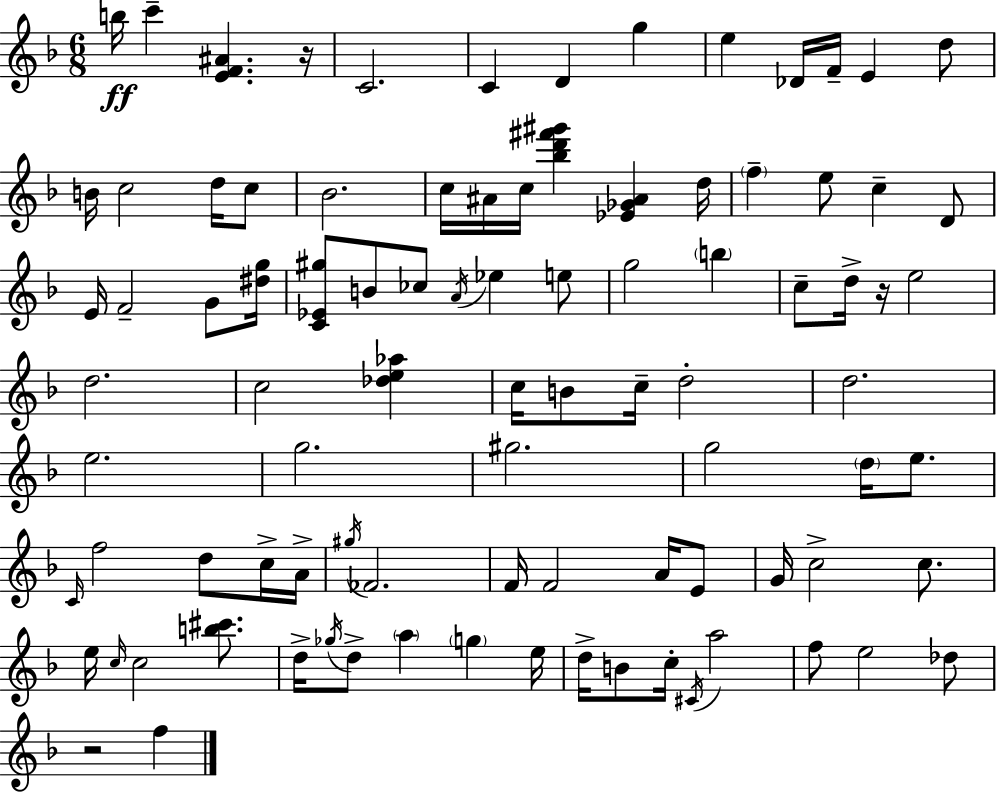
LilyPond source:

{
  \clef treble
  \numericTimeSignature
  \time 6/8
  \key f \major
  b''16\ff c'''4-- <e' f' ais'>4. r16 | c'2. | c'4 d'4 g''4 | e''4 des'16 f'16-- e'4 d''8 | \break b'16 c''2 d''16 c''8 | bes'2. | c''16 ais'16 c''16 <bes'' d''' fis''' gis'''>4 <ees' ges' ais'>4 d''16 | \parenthesize f''4-- e''8 c''4-- d'8 | \break e'16 f'2-- g'8 <dis'' g''>16 | <c' ees' gis''>8 b'8 ces''8 \acciaccatura { a'16 } ees''4 e''8 | g''2 \parenthesize b''4 | c''8-- d''16-> r16 e''2 | \break d''2. | c''2 <des'' e'' aes''>4 | c''16 b'8 c''16-- d''2-. | d''2. | \break e''2. | g''2. | gis''2. | g''2 \parenthesize d''16 e''8. | \break \grace { c'16 } f''2 d''8 c''16-> a'16-> | \acciaccatura { gis''16 } fes'2. | f'16 f'2 a'16 e'8 | g'16 c''2-> c''8. | \break e''16 \grace { c''16 } c''2 <b'' cis'''>8. | d''16-> \acciaccatura { ges''16 } d''8-> \parenthesize a''4 \parenthesize g''4 e''16 | d''16-> b'8 c''16-. \acciaccatura { cis'16 } a''2 | f''8 e''2 des''8 | \break r2 f''4 | \bar "|."
}